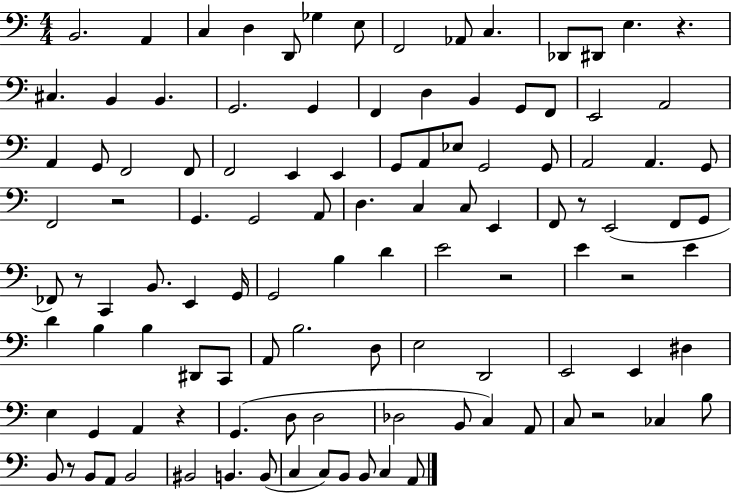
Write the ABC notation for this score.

X:1
T:
M:4/4
L:1/8
K:C clef=bass
B,,6 A,,2 | C,2 D,2 D,, _G,2 E, | F,,4 _A,, C,3 | _D,, ^D,, E,3 z3 |
^C,3 B,,2 B,,3 | G,,6 G,,2 | F,,2 D,2 B,,2 G,, F,, | E,,4 A,,4 |
A,,2 G,, F,,4 F,, | F,,4 E,,2 E,,2 | G,, A,, _E, G,,4 G,, | A,,4 A,,3 G,, |
F,,4 z4 | G,,3 G,,4 A,, | D,3 C,2 C, E,,2 | F,, z (E,,4 F,, G,, |
_F,,) z C,,2 B,,3/2 E,,2 G,,/2 | G,,4 B,2 D2 | E4 z4 | E2 z4 E2 |
D2 B,2 B,2 ^D,, C,, | A,, B,6 D, | E,4 D,,4 | E,,4 E,,2 ^D,2 |
E,2 G,,2 A,,2 z2 | (G,,3 D, D,4 | _D,4 B,, C,2) A,, | C, z4 _C,2 B, |
B,, z B,, A,, B,,4 | ^B,,4 =B,,3 (=B,, | C,2 C,) B,, B,, C,2 A,, |]